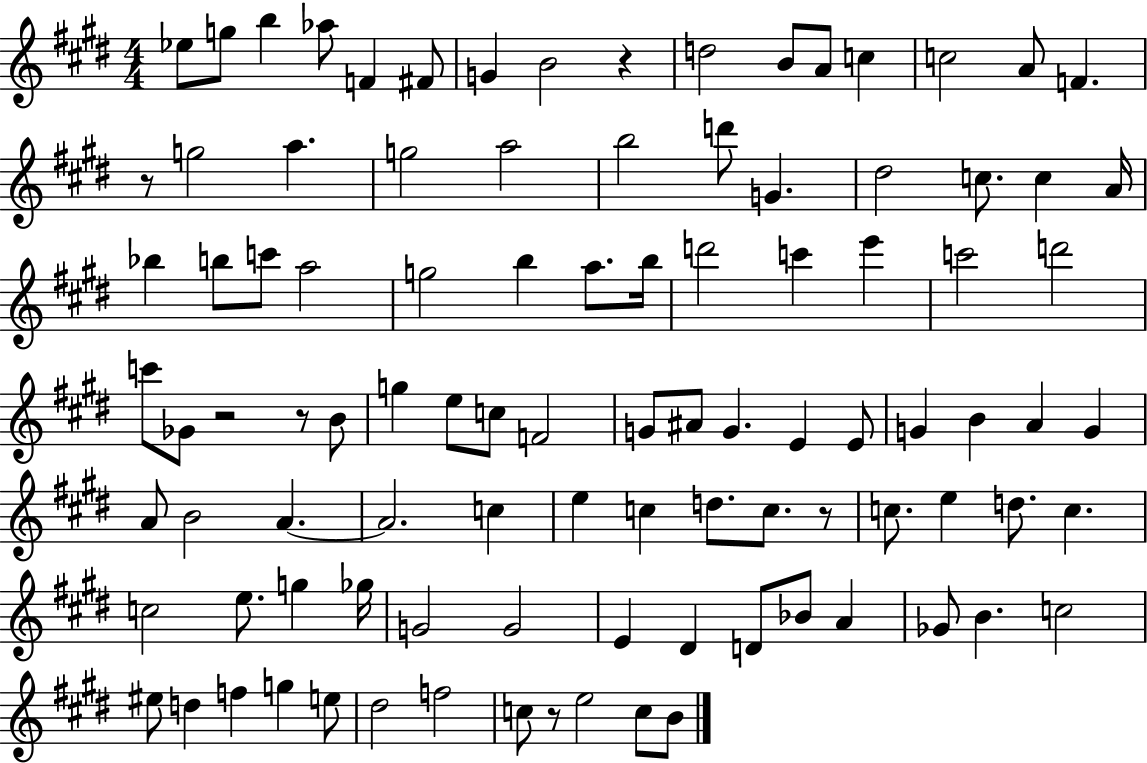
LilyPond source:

{
  \clef treble
  \numericTimeSignature
  \time 4/4
  \key e \major
  ees''8 g''8 b''4 aes''8 f'4 fis'8 | g'4 b'2 r4 | d''2 b'8 a'8 c''4 | c''2 a'8 f'4. | \break r8 g''2 a''4. | g''2 a''2 | b''2 d'''8 g'4. | dis''2 c''8. c''4 a'16 | \break bes''4 b''8 c'''8 a''2 | g''2 b''4 a''8. b''16 | d'''2 c'''4 e'''4 | c'''2 d'''2 | \break c'''8 ges'8 r2 r8 b'8 | g''4 e''8 c''8 f'2 | g'8 ais'8 g'4. e'4 e'8 | g'4 b'4 a'4 g'4 | \break a'8 b'2 a'4.~ | a'2. c''4 | e''4 c''4 d''8. c''8. r8 | c''8. e''4 d''8. c''4. | \break c''2 e''8. g''4 ges''16 | g'2 g'2 | e'4 dis'4 d'8 bes'8 a'4 | ges'8 b'4. c''2 | \break eis''8 d''4 f''4 g''4 e''8 | dis''2 f''2 | c''8 r8 e''2 c''8 b'8 | \bar "|."
}